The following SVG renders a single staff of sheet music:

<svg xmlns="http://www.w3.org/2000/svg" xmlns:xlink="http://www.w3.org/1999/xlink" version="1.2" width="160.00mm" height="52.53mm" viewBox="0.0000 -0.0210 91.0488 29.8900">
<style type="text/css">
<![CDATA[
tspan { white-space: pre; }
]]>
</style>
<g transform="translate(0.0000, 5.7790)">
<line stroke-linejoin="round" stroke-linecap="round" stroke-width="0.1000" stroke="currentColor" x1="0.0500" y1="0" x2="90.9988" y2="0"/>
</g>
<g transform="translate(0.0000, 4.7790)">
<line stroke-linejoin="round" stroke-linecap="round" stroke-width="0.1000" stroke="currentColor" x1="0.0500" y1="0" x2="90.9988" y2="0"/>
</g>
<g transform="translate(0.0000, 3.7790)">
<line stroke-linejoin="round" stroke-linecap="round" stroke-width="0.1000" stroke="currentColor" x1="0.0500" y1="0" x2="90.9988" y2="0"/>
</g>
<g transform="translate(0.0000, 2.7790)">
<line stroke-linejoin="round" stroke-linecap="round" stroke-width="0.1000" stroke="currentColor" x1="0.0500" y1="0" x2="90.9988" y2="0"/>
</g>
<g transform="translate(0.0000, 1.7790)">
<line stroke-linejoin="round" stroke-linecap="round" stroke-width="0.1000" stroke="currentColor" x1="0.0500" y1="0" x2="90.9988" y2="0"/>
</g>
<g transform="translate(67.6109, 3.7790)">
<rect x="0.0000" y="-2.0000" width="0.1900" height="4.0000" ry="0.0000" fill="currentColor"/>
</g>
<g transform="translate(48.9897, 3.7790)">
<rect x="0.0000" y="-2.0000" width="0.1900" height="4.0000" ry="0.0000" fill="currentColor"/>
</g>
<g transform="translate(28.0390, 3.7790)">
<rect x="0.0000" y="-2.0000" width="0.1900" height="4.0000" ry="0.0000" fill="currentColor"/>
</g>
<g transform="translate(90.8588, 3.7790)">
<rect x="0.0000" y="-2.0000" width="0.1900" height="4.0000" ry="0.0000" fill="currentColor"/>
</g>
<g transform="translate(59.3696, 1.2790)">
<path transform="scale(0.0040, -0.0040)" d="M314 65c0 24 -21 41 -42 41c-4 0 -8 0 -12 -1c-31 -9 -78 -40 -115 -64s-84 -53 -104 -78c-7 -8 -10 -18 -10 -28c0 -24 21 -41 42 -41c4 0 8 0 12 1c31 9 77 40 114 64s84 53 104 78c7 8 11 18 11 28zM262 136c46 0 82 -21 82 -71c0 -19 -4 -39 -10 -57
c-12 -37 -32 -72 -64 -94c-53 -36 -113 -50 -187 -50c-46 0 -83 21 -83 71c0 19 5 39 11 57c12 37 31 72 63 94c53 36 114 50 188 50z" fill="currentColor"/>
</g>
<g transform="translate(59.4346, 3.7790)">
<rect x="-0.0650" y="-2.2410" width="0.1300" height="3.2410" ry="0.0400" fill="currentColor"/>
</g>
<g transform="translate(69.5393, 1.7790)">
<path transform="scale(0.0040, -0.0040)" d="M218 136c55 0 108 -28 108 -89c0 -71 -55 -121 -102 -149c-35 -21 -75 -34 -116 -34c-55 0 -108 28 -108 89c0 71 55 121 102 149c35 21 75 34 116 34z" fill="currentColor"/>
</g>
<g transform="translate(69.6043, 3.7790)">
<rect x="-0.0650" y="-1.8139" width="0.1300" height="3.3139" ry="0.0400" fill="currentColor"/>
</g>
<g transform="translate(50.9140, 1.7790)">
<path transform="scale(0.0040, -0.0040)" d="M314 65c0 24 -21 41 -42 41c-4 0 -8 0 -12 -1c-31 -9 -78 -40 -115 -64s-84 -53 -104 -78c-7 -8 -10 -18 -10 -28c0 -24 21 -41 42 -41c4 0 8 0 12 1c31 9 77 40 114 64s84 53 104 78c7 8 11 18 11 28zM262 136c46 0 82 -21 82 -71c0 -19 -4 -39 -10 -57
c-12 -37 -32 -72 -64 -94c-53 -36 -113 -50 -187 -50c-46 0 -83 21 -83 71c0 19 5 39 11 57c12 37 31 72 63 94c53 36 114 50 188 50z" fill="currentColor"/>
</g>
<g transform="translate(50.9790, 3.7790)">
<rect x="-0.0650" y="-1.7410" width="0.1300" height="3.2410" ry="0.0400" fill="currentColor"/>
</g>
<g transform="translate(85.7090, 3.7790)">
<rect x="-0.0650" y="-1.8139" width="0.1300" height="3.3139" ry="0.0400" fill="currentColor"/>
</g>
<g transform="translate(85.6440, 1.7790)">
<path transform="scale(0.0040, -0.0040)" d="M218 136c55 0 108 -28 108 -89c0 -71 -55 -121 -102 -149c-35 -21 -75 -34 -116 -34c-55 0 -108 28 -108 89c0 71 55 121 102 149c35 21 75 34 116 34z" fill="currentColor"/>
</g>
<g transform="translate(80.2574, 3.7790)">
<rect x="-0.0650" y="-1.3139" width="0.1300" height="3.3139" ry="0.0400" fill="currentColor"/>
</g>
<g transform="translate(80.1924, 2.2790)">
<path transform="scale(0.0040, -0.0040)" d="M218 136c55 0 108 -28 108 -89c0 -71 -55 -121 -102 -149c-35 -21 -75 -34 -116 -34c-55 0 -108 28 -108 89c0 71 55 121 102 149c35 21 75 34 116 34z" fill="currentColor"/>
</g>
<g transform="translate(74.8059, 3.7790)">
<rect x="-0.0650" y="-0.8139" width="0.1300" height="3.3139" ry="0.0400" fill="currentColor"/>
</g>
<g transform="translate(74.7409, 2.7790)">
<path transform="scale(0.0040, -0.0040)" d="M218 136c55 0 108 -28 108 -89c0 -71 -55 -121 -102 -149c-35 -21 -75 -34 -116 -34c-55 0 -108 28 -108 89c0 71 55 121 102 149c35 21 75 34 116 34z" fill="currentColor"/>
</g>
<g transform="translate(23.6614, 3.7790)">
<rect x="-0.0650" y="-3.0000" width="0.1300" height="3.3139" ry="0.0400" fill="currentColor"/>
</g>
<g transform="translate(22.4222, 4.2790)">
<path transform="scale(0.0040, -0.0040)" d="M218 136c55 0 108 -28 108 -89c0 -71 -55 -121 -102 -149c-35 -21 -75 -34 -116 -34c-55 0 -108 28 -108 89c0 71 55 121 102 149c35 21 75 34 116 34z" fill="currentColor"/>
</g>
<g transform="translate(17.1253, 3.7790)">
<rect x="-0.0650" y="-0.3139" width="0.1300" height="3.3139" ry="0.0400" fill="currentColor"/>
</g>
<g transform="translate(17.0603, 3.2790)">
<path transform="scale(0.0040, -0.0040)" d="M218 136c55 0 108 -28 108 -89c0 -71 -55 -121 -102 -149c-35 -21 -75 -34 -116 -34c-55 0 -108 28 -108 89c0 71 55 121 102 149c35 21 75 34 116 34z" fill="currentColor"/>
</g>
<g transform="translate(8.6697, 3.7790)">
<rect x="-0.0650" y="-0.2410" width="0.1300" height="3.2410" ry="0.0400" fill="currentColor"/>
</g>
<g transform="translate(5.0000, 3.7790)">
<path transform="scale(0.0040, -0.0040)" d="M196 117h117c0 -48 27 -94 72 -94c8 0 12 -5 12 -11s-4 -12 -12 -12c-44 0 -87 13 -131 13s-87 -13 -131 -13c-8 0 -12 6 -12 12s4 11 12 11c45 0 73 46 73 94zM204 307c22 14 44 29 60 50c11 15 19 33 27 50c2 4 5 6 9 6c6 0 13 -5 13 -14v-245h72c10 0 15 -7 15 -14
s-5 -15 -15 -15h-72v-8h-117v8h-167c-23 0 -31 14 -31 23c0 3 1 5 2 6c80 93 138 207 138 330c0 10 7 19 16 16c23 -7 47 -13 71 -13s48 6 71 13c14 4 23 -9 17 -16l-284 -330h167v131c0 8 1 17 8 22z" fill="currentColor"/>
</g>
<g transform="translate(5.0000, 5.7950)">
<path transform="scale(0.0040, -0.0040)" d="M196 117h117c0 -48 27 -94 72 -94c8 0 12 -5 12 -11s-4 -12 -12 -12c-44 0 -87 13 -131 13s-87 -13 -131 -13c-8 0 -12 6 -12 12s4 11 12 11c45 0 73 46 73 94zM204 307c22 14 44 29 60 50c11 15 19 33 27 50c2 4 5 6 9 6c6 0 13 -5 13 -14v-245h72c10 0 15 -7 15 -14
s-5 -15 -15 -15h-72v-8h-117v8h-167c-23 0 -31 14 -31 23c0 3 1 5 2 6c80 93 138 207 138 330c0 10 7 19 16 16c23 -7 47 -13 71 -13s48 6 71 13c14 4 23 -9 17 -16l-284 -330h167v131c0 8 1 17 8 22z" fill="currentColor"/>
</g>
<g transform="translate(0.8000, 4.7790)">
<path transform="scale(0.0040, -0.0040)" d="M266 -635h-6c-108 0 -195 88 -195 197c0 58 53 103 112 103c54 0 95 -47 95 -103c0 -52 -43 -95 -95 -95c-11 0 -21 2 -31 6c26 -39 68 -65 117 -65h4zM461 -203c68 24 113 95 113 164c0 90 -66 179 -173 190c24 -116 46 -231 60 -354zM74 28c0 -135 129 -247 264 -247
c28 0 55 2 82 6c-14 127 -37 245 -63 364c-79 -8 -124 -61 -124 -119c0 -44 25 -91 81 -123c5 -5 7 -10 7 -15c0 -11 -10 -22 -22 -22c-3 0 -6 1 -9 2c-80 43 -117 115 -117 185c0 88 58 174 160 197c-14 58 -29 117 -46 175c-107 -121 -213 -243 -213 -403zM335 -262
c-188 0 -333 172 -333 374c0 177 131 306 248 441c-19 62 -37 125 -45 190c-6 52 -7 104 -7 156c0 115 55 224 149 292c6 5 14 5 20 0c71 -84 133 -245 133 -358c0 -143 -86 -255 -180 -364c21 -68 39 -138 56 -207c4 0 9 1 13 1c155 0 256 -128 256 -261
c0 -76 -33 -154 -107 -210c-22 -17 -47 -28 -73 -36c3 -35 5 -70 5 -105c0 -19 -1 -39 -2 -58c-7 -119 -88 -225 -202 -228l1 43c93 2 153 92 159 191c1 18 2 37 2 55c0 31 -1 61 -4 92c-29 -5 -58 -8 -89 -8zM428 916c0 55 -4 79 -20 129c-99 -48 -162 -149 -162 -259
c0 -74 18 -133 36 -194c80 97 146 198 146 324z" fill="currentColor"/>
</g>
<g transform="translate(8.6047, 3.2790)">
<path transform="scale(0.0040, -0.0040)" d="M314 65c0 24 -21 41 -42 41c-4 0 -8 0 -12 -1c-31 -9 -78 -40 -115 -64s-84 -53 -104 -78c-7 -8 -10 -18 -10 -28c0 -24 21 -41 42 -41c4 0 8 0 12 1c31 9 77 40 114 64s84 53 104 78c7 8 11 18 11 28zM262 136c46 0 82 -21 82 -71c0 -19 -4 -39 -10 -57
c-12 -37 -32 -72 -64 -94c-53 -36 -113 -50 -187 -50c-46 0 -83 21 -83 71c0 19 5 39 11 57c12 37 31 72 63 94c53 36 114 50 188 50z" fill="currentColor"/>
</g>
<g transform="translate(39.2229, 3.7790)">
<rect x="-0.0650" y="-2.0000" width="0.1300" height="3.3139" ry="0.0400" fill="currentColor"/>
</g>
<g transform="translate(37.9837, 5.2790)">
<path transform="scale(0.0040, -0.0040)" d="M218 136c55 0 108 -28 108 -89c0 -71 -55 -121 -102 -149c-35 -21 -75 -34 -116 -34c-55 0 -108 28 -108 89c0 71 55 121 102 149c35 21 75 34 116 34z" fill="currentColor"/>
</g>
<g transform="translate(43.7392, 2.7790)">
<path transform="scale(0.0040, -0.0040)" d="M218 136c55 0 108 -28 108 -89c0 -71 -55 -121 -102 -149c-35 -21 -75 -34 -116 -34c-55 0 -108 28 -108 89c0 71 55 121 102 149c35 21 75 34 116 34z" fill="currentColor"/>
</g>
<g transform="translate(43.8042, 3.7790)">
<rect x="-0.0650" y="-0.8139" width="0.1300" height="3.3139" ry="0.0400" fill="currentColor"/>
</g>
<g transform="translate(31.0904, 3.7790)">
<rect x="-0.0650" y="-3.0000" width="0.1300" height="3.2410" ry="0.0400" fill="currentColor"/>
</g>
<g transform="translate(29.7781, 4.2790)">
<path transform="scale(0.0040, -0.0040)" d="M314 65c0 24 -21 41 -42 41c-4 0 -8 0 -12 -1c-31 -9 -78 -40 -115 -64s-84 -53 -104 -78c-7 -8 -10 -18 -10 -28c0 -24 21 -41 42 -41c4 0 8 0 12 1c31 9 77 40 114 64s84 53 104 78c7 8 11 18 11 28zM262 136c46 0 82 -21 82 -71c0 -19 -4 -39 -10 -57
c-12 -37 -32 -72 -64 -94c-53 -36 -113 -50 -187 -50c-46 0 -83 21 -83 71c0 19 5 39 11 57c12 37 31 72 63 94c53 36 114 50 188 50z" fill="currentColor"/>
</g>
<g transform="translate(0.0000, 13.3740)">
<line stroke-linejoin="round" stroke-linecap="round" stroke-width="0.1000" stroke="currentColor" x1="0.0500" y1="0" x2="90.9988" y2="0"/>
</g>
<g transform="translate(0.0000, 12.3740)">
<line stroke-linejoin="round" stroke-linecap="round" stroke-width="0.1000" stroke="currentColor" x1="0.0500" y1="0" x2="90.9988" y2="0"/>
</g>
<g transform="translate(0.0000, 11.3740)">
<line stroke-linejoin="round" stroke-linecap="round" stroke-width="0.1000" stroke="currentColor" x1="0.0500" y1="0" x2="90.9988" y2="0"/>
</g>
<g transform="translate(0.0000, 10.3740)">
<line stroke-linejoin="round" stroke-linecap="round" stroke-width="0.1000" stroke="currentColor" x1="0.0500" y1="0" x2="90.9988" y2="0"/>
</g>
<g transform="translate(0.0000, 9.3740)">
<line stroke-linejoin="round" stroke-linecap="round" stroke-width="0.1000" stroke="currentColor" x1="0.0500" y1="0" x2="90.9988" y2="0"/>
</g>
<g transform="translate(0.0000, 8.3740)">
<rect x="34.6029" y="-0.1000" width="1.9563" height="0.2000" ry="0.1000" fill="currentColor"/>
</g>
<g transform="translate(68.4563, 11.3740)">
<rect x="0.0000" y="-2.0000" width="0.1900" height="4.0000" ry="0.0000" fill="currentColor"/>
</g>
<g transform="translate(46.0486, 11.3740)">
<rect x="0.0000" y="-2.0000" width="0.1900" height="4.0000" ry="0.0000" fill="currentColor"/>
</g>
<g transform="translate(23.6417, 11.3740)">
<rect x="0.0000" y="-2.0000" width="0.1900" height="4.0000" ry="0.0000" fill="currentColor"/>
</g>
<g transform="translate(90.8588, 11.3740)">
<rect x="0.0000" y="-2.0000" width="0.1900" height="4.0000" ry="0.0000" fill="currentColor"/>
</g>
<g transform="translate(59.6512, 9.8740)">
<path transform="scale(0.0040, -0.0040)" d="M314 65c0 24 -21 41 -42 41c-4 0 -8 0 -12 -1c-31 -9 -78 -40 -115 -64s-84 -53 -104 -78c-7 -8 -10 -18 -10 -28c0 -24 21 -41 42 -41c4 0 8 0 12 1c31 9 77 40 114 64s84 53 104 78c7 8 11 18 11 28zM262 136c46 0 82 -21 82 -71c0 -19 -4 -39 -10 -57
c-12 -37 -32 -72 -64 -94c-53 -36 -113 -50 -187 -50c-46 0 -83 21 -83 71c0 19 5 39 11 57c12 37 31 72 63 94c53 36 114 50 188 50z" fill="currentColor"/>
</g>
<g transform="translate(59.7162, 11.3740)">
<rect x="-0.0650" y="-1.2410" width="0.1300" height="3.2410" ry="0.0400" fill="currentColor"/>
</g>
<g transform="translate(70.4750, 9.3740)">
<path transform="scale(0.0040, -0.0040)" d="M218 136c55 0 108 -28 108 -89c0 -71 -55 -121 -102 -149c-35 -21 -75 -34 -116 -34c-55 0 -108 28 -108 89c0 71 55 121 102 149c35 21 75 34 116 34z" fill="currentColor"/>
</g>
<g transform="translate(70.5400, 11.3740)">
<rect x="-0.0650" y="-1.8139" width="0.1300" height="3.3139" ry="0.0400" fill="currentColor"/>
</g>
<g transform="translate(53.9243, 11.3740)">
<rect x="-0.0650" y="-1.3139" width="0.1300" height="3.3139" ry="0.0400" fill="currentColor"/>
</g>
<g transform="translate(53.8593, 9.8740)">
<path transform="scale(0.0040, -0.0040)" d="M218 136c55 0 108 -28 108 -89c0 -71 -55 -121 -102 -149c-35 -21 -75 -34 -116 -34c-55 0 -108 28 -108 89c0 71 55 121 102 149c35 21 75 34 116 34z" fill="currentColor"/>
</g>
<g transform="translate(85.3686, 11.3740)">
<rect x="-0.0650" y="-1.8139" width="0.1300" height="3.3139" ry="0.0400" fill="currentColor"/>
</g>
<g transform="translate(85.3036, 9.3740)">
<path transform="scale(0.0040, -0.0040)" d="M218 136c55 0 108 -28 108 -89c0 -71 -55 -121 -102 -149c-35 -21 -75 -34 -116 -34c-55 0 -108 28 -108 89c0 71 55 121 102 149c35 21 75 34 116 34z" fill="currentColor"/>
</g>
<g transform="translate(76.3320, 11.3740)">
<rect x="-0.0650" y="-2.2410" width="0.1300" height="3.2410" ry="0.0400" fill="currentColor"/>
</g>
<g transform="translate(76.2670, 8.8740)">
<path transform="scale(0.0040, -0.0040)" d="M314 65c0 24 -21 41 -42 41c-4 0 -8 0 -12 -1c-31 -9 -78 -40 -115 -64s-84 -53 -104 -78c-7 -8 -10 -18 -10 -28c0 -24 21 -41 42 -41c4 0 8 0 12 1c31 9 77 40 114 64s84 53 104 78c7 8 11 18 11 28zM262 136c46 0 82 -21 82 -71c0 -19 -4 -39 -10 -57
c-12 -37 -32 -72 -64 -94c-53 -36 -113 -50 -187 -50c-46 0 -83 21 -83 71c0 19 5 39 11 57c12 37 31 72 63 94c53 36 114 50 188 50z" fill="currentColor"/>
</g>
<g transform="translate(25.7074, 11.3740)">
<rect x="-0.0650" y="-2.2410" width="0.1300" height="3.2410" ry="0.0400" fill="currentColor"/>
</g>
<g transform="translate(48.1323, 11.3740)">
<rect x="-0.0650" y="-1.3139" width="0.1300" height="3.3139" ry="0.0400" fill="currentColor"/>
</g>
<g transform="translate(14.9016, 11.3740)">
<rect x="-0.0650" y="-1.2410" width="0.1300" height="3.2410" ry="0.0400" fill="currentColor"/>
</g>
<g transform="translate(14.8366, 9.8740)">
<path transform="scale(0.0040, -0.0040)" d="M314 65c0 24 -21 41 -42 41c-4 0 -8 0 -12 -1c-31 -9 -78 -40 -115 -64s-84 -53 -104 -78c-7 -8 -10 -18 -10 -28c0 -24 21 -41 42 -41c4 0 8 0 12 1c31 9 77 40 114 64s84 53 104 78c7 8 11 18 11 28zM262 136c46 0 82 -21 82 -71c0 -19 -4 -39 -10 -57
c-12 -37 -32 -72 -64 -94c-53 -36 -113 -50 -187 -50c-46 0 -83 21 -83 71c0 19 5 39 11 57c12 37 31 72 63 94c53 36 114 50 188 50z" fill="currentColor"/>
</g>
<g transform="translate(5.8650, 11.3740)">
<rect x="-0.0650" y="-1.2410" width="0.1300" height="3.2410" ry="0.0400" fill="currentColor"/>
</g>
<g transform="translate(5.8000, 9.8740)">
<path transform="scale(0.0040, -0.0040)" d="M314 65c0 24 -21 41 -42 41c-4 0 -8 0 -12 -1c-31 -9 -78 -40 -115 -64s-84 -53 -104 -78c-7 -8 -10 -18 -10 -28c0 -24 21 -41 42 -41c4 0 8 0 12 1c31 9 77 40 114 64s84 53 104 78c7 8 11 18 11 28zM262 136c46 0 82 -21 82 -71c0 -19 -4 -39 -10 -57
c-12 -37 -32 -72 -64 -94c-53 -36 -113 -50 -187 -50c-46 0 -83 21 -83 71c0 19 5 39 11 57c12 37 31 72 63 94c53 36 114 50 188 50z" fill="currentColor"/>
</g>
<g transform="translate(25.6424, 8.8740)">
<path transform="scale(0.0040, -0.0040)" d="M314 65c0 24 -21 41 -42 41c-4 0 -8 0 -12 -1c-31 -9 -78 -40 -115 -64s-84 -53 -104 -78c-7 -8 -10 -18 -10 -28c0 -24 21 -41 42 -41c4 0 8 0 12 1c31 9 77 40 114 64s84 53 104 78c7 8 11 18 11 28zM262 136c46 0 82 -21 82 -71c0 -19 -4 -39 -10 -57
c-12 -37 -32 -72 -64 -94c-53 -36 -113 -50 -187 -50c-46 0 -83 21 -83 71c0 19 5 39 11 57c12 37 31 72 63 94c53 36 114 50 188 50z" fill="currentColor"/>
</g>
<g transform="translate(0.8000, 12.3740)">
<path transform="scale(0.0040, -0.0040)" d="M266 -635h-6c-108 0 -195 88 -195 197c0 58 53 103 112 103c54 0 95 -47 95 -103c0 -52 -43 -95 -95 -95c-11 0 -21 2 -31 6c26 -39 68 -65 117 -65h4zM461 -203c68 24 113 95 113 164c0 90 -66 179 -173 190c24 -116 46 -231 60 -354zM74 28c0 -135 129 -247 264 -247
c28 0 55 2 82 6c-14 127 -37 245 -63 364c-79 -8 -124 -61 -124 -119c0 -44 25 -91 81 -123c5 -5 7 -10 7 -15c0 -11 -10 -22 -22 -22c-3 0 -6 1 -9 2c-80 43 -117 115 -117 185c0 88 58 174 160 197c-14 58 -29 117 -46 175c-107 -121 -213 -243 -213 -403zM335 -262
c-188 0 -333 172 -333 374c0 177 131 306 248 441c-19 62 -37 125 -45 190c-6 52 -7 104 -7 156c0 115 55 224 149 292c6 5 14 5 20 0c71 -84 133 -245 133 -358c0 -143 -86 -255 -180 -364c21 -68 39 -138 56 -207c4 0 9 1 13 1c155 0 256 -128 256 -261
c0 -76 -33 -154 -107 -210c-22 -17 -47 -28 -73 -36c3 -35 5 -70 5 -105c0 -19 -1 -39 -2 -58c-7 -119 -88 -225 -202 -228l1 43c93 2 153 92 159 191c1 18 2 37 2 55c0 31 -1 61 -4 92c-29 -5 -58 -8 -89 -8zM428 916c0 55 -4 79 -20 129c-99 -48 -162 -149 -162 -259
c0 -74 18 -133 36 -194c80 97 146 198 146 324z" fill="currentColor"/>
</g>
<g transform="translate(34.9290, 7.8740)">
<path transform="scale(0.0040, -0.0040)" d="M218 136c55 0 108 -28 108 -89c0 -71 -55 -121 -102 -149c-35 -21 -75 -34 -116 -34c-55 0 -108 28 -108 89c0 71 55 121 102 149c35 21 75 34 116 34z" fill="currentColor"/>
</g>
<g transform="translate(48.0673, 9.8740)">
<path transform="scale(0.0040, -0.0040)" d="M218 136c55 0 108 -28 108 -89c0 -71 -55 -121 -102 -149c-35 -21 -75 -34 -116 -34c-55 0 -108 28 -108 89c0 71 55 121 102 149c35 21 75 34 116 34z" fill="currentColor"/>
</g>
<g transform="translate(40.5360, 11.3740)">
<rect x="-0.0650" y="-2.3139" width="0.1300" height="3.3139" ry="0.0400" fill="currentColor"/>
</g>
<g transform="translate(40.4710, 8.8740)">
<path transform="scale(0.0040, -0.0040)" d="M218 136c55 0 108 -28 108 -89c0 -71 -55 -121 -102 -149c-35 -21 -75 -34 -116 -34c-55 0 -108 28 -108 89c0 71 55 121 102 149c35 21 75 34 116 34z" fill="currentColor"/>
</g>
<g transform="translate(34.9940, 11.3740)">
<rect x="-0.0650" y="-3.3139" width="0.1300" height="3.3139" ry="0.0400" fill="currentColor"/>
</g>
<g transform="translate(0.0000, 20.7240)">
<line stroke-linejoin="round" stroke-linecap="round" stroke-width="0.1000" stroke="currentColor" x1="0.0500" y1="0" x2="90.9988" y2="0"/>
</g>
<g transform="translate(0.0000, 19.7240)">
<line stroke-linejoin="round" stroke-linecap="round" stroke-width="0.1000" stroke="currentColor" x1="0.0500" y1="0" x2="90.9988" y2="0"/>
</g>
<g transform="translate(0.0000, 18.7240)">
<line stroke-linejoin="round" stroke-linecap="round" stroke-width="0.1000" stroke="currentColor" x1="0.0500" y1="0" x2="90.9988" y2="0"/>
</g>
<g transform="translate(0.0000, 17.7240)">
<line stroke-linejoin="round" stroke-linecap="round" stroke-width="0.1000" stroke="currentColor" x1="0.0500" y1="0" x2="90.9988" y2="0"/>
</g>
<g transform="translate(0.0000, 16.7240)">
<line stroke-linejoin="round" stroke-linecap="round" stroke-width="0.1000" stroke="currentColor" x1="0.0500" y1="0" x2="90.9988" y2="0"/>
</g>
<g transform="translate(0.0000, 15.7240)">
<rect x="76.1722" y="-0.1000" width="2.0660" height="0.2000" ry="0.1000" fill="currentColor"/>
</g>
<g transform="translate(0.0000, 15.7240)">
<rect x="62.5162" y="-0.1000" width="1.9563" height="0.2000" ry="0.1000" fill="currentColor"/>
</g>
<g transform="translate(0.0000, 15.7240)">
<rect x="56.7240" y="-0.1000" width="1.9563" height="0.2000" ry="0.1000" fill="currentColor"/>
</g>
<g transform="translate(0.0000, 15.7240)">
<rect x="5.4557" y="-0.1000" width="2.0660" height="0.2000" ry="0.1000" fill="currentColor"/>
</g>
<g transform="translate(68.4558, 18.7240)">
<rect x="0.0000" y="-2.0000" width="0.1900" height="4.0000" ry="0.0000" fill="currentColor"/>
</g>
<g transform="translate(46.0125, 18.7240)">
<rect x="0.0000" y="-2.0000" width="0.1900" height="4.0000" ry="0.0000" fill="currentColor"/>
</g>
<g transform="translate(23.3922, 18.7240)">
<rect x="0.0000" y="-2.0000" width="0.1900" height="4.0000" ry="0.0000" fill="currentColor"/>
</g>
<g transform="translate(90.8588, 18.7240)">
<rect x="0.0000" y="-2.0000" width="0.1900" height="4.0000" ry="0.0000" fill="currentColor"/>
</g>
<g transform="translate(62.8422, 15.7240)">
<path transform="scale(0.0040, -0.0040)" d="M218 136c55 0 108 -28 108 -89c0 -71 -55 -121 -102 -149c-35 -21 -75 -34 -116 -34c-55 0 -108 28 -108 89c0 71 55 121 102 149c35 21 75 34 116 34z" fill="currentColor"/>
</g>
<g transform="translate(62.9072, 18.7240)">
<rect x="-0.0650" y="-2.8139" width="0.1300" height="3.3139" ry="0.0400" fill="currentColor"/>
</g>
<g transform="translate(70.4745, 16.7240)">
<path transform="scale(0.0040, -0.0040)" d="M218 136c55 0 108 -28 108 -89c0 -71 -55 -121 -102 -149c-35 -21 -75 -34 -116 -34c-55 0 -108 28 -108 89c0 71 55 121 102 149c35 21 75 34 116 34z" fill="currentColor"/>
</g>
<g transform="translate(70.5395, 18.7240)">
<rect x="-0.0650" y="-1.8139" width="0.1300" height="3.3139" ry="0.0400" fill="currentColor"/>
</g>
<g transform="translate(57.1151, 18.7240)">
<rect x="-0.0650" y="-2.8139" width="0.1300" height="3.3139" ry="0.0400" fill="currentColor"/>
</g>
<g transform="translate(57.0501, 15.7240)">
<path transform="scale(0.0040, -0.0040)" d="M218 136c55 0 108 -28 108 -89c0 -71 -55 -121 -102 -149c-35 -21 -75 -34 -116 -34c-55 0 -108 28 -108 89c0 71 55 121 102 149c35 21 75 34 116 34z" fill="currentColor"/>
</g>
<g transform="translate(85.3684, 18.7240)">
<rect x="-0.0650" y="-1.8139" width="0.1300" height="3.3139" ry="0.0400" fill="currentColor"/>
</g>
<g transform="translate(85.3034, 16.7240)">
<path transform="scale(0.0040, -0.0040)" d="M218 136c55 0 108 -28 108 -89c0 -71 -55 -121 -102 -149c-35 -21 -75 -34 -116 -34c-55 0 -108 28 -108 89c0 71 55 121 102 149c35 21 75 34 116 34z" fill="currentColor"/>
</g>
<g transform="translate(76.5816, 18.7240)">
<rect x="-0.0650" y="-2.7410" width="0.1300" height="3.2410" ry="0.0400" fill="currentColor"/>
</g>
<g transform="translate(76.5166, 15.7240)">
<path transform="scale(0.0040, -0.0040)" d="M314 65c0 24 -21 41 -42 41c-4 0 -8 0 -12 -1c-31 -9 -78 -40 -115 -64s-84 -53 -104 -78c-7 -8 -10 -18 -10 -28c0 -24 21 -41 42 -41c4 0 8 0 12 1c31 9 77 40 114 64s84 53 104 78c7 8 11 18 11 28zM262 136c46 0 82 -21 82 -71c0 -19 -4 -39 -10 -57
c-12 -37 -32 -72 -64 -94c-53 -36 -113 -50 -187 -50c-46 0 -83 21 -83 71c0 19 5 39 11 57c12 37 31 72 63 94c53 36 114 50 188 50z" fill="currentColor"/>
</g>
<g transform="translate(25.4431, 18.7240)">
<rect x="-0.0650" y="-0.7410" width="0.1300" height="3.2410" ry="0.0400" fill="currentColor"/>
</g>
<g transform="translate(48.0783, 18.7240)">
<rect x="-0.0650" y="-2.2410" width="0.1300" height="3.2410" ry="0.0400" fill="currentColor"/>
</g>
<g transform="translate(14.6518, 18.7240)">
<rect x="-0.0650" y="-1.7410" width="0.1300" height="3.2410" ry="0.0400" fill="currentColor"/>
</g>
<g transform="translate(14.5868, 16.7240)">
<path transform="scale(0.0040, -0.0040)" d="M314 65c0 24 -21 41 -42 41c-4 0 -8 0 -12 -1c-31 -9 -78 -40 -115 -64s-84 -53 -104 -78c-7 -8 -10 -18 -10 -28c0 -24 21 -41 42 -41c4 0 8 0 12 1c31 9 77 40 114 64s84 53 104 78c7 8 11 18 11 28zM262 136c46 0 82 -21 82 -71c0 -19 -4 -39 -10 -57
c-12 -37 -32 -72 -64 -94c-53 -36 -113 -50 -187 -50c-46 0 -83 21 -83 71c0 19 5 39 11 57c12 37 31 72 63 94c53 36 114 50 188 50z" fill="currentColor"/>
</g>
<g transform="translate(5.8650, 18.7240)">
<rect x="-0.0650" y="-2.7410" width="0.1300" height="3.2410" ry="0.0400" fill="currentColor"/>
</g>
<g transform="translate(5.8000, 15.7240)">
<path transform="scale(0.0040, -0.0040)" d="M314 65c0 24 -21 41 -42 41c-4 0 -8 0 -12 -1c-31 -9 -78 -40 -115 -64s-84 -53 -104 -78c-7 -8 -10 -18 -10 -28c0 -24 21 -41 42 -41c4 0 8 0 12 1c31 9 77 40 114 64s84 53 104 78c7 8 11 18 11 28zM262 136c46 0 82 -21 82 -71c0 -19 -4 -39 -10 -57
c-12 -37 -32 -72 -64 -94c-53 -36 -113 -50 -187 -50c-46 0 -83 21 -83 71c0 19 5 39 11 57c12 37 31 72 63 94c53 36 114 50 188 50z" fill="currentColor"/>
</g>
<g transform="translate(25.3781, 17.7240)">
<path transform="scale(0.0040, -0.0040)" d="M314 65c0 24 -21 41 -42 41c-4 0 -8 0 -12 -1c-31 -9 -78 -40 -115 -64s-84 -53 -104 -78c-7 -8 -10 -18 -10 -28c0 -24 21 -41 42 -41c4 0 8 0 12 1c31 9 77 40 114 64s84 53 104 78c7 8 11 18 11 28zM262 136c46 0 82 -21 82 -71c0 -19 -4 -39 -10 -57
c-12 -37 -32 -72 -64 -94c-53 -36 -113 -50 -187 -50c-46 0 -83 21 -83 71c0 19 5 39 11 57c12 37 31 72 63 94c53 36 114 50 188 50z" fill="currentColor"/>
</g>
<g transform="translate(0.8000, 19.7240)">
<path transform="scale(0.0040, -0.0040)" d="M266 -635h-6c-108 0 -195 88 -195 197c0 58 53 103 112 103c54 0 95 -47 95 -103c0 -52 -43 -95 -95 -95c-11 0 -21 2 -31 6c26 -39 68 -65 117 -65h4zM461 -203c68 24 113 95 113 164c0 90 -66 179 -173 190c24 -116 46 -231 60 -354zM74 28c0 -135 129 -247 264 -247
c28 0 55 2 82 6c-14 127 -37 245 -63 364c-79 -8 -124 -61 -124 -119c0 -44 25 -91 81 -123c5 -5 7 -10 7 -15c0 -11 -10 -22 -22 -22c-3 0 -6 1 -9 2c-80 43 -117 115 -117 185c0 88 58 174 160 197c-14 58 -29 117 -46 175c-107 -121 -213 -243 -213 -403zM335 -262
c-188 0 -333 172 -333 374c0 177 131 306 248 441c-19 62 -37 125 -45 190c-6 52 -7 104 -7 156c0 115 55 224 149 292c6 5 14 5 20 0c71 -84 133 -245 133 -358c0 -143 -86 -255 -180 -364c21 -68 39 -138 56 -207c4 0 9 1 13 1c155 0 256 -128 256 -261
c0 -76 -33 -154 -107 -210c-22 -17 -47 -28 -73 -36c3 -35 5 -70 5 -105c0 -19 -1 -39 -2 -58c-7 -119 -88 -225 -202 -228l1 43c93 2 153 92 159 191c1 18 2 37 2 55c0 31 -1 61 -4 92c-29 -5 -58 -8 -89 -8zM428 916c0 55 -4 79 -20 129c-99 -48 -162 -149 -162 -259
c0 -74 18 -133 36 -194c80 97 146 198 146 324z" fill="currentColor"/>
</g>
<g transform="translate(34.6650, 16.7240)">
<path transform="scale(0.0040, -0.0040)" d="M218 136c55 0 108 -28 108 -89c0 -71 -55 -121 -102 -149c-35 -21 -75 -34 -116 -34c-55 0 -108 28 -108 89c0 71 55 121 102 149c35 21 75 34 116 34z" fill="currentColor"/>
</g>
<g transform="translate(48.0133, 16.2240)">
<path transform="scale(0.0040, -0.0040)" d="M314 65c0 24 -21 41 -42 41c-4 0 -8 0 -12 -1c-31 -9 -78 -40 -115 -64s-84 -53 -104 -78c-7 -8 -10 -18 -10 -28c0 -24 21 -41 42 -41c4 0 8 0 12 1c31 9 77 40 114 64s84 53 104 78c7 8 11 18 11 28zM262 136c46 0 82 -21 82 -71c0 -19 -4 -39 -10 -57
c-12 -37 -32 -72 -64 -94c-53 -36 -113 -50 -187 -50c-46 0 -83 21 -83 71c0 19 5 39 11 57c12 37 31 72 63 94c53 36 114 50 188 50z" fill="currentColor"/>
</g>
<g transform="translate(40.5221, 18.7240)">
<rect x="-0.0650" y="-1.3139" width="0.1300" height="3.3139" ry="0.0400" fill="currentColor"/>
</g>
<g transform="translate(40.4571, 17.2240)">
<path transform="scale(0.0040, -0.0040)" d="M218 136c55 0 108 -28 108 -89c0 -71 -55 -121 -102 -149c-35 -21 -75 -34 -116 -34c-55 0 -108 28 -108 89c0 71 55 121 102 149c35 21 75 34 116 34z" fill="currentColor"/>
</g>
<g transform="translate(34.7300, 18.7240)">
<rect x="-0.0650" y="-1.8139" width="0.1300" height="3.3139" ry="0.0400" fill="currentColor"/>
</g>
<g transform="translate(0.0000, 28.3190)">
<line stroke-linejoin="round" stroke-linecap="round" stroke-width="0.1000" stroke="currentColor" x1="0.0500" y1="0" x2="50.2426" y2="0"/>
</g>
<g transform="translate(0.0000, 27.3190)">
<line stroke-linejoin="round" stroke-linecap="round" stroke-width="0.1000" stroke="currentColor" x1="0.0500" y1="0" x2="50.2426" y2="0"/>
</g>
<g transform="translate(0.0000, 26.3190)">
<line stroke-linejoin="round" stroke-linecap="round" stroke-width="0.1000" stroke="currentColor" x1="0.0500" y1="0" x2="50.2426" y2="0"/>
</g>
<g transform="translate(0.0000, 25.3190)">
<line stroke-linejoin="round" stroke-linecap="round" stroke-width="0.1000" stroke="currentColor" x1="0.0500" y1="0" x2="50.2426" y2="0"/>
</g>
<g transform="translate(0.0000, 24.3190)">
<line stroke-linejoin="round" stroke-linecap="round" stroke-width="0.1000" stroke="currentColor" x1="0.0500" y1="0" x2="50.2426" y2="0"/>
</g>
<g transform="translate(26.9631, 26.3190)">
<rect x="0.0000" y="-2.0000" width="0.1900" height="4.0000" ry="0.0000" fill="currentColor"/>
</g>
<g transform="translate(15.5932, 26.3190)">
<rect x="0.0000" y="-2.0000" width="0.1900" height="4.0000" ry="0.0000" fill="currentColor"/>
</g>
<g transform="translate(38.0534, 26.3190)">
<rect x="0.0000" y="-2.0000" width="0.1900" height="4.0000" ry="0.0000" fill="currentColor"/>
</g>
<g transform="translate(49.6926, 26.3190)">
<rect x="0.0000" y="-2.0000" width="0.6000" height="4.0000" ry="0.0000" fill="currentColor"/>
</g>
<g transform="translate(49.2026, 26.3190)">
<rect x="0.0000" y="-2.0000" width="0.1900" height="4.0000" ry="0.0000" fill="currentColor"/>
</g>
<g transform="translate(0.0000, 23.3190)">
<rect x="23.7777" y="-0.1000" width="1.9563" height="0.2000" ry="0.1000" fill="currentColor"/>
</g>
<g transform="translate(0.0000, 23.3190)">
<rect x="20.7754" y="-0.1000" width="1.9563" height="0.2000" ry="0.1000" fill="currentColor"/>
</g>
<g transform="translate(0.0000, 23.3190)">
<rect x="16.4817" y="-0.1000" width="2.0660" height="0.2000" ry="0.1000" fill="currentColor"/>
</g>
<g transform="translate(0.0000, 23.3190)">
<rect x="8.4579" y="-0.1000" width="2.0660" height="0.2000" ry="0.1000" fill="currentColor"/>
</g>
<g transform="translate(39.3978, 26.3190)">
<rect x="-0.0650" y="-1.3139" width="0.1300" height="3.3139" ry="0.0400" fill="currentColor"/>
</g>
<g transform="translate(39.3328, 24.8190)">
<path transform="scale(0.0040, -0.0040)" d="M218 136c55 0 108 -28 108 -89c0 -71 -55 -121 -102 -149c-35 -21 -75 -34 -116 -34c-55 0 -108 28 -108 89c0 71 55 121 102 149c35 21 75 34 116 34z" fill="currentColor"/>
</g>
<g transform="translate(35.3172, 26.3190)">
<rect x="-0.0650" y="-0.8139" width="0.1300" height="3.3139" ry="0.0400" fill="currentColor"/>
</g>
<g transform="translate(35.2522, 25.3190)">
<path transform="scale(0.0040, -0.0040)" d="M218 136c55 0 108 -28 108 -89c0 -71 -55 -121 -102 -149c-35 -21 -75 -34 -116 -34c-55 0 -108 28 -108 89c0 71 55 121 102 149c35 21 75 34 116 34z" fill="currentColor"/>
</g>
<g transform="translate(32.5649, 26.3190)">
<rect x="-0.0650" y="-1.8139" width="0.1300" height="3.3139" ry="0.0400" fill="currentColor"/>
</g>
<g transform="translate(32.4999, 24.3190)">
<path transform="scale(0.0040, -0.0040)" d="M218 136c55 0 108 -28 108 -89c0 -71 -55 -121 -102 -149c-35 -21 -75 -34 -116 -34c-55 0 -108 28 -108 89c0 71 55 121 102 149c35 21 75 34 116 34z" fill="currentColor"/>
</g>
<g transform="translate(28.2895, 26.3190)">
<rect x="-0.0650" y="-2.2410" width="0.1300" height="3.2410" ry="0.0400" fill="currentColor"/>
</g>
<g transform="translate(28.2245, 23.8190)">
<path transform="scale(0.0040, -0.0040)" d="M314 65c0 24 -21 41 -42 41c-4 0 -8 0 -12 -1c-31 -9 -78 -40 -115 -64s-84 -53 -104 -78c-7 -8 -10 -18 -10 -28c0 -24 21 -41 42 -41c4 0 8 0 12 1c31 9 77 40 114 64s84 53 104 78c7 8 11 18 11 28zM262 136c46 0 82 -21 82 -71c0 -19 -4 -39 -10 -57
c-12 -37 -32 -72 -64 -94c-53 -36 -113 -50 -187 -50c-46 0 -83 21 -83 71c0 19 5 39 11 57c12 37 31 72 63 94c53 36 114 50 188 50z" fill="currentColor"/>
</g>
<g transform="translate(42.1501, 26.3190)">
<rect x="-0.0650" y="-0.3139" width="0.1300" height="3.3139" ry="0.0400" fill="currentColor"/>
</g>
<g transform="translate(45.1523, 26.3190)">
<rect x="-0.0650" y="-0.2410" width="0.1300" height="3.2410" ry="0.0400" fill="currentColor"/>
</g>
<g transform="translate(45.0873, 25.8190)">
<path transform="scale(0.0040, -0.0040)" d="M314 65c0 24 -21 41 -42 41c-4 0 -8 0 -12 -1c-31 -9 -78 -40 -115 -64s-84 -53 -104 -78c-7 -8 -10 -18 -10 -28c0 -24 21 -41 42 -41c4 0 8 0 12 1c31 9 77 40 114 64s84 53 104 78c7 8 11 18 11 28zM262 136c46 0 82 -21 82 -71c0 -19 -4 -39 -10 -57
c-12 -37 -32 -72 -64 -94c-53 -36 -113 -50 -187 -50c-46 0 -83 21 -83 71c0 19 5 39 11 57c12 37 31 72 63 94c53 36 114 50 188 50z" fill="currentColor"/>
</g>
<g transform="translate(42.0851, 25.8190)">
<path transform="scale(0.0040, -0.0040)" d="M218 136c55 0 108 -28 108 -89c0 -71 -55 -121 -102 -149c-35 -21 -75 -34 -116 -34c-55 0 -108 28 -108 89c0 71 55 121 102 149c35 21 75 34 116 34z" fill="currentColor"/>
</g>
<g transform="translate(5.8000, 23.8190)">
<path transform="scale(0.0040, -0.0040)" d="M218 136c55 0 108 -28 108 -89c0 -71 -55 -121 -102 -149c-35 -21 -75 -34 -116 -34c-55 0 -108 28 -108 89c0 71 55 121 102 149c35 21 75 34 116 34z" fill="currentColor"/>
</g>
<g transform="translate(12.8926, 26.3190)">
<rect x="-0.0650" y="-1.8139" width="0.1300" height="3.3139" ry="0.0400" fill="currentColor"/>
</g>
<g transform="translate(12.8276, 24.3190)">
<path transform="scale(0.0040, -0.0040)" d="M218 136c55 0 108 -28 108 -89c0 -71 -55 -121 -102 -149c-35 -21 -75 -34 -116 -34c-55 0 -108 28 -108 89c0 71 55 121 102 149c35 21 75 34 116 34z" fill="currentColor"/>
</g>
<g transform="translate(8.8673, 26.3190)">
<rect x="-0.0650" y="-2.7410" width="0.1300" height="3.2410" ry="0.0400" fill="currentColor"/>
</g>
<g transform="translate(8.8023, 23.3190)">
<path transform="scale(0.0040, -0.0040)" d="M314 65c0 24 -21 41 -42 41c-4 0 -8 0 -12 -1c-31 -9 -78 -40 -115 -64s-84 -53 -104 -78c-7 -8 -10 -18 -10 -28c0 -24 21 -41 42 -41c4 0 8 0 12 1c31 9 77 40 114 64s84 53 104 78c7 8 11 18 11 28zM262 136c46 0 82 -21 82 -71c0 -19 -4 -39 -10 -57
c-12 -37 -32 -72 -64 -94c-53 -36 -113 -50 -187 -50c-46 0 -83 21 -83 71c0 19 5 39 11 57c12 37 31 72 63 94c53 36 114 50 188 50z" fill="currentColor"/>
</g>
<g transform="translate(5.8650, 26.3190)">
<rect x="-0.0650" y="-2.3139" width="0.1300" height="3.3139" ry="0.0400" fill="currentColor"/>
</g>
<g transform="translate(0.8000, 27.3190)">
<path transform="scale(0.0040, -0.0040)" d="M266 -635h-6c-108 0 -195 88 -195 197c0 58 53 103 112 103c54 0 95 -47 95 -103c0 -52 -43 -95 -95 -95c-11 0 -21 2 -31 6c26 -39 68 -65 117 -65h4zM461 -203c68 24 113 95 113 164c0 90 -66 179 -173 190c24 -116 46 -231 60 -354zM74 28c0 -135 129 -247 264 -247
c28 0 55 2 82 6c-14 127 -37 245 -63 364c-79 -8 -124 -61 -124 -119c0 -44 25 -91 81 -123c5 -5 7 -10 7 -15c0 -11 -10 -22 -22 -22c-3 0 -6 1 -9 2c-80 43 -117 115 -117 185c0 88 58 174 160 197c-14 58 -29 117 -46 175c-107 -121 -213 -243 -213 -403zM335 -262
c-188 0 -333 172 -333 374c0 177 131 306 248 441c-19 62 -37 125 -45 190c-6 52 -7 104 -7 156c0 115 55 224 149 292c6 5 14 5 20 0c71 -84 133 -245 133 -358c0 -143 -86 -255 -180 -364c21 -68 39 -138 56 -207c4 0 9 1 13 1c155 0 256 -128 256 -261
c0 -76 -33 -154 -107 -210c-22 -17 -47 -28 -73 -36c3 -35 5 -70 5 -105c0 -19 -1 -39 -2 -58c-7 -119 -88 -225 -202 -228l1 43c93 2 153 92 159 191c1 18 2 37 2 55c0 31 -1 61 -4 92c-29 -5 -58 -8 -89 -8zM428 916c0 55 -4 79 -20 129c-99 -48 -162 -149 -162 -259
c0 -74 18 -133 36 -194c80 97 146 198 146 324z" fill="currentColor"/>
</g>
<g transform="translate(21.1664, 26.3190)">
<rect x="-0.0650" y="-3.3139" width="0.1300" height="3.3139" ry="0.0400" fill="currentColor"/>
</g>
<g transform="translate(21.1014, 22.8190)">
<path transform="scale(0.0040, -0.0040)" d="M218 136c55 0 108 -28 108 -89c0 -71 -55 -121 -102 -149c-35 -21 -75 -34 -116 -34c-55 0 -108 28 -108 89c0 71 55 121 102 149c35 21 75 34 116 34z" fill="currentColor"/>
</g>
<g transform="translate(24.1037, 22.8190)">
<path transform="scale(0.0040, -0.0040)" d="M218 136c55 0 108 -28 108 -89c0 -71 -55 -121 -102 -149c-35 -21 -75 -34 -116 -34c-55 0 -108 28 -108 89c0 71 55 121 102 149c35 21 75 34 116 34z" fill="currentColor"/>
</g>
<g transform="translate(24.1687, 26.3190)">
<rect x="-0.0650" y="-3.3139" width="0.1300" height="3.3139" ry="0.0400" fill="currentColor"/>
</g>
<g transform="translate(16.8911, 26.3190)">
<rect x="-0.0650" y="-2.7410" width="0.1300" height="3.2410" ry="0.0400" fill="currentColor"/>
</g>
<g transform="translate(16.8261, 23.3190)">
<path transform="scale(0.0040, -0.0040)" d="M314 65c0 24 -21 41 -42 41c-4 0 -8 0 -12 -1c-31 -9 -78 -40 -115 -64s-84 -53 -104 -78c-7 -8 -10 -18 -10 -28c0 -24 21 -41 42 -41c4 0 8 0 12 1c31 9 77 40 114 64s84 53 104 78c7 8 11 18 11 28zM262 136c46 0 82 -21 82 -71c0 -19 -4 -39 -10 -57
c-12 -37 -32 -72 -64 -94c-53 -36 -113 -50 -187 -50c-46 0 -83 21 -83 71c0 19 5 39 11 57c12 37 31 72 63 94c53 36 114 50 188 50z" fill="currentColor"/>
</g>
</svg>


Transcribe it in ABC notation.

X:1
T:
M:4/4
L:1/8
K:C
c4 c2 A2 | A4 F2 d2 | f4 g4 | f2 d2 e2 f2 |
e4 e4 | g4 b2 g2 | e2 e2 e4 | f2 g4 f2 |
a4 f4 | d4 f2 e2 | g4 a2 a2 | f2 a4 f2 |
g2 a4 f2 | a4 b2 b2 | g4 f2 d2 | e2 c2 c4 |]